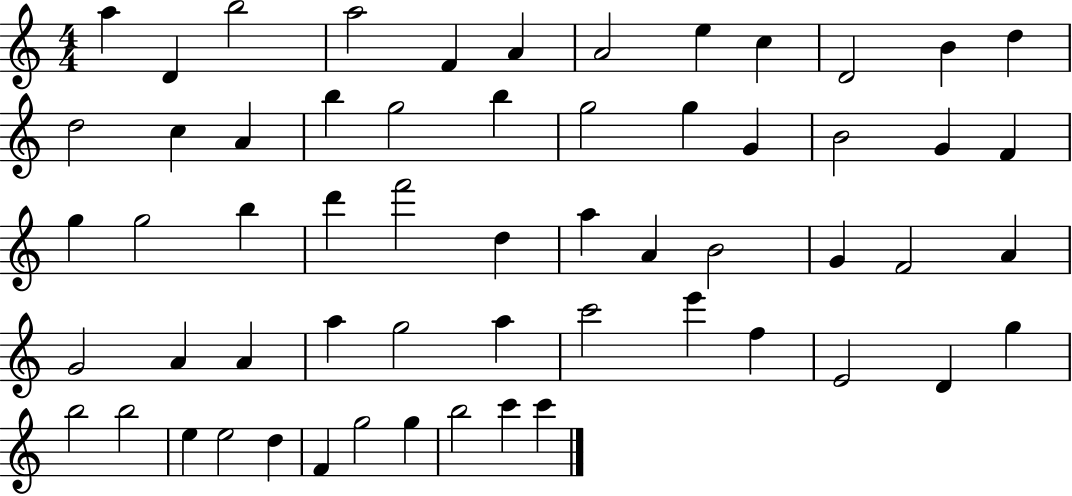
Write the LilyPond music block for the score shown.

{
  \clef treble
  \numericTimeSignature
  \time 4/4
  \key c \major
  a''4 d'4 b''2 | a''2 f'4 a'4 | a'2 e''4 c''4 | d'2 b'4 d''4 | \break d''2 c''4 a'4 | b''4 g''2 b''4 | g''2 g''4 g'4 | b'2 g'4 f'4 | \break g''4 g''2 b''4 | d'''4 f'''2 d''4 | a''4 a'4 b'2 | g'4 f'2 a'4 | \break g'2 a'4 a'4 | a''4 g''2 a''4 | c'''2 e'''4 f''4 | e'2 d'4 g''4 | \break b''2 b''2 | e''4 e''2 d''4 | f'4 g''2 g''4 | b''2 c'''4 c'''4 | \break \bar "|."
}